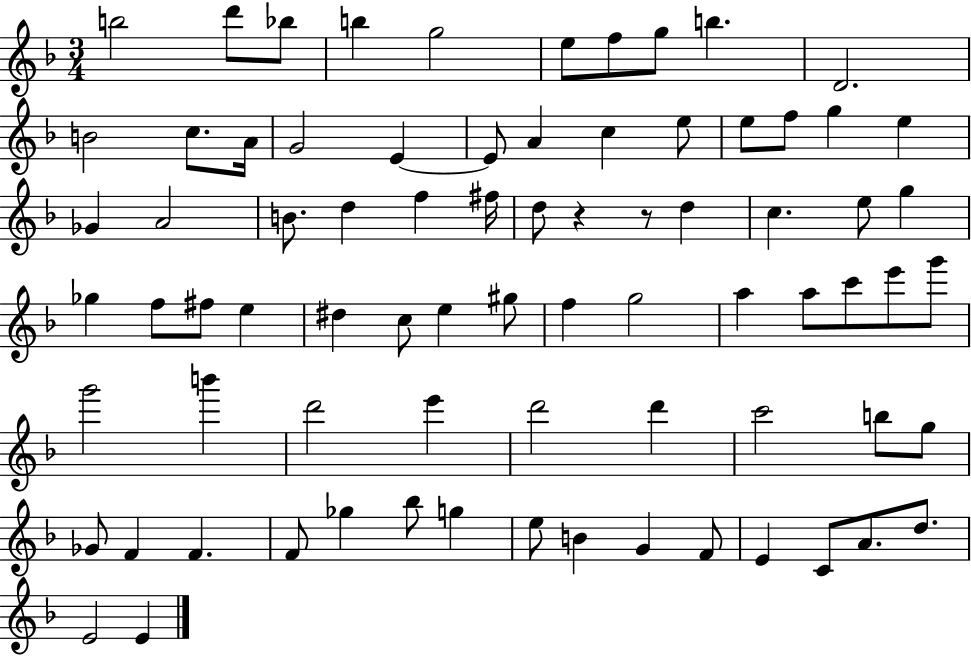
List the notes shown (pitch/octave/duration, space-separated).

B5/h D6/e Bb5/e B5/q G5/h E5/e F5/e G5/e B5/q. D4/h. B4/h C5/e. A4/s G4/h E4/q E4/e A4/q C5/q E5/e E5/e F5/e G5/q E5/q Gb4/q A4/h B4/e. D5/q F5/q F#5/s D5/e R/q R/e D5/q C5/q. E5/e G5/q Gb5/q F5/e F#5/e E5/q D#5/q C5/e E5/q G#5/e F5/q G5/h A5/q A5/e C6/e E6/e G6/e G6/h B6/q D6/h E6/q D6/h D6/q C6/h B5/e G5/e Gb4/e F4/q F4/q. F4/e Gb5/q Bb5/e G5/q E5/e B4/q G4/q F4/e E4/q C4/e A4/e. D5/e. E4/h E4/q